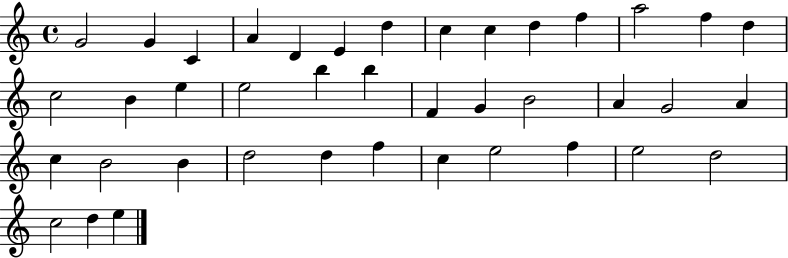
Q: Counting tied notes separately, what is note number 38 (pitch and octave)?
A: C5